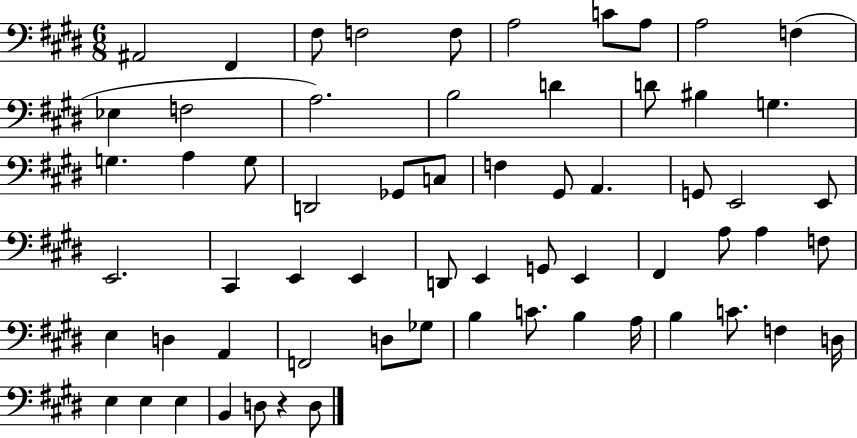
A#2/h F#2/q F#3/e F3/h F3/e A3/h C4/e A3/e A3/h F3/q Eb3/q F3/h A3/h. B3/h D4/q D4/e B#3/q G3/q. G3/q. A3/q G3/e D2/h Gb2/e C3/e F3/q G#2/e A2/q. G2/e E2/h E2/e E2/h. C#2/q E2/q E2/q D2/e E2/q G2/e E2/q F#2/q A3/e A3/q F3/e E3/q D3/q A2/q F2/h D3/e Gb3/e B3/q C4/e. B3/q A3/s B3/q C4/e. F3/q D3/s E3/q E3/q E3/q B2/q D3/e R/q D3/e